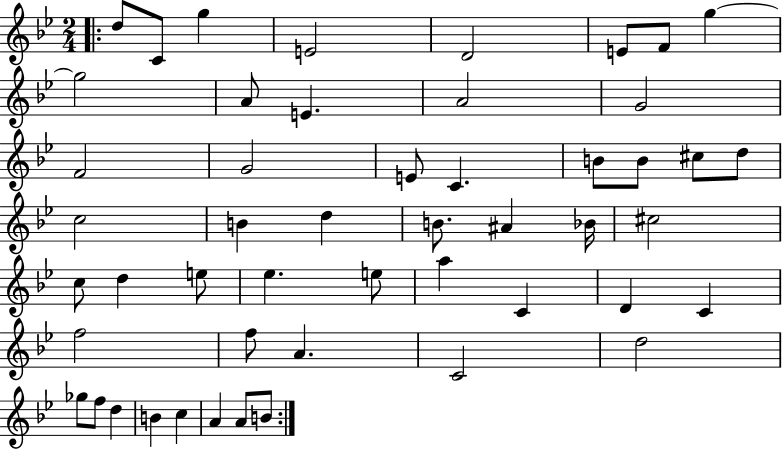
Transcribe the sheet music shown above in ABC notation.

X:1
T:
M:2/4
L:1/8
K:Bb
|: d C g2 | =E4 | D4 | =E F g2- |
g4 | A =E3 | A4 | G4 |
F4 | G4 | =E C3 | =B =B ^c d |
c4 | =B2 d2 | =B3/2 ^A2 _B/2 | ^c4 |
c d2 =e | e3 =e | a2 C2 | D2 C2 |
f4 | f A3 | C4 | d4 |
_g f d2 | =B2 c2 | A2 A =B :|